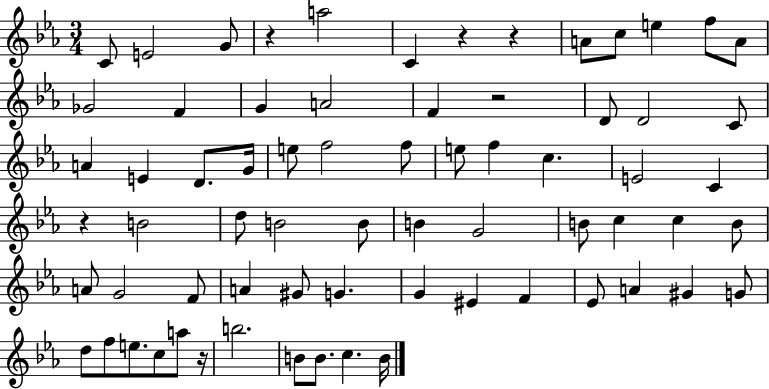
C4/e E4/h G4/e R/q A5/h C4/q R/q R/q A4/e C5/e E5/q F5/e A4/e Gb4/h F4/q G4/q A4/h F4/q R/h D4/e D4/h C4/e A4/q E4/q D4/e. G4/s E5/e F5/h F5/e E5/e F5/q C5/q. E4/h C4/q R/q B4/h D5/e B4/h B4/e B4/q G4/h B4/e C5/q C5/q B4/e A4/e G4/h F4/e A4/q G#4/e G4/q. G4/q E#4/q F4/q Eb4/e A4/q G#4/q G4/e D5/e F5/e E5/e. C5/e A5/e R/s B5/h. B4/e B4/e. C5/q. B4/s